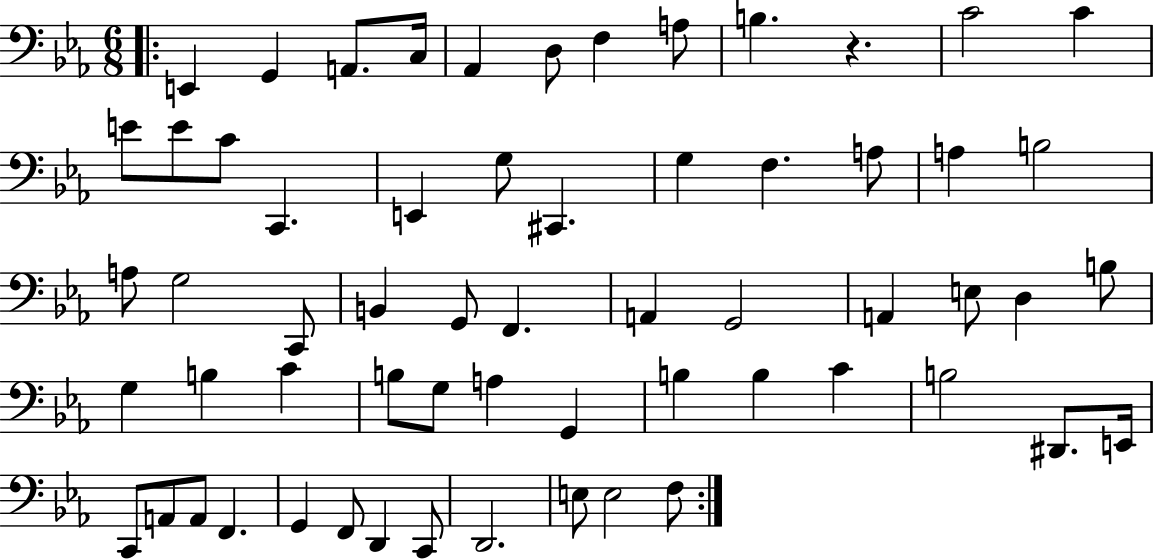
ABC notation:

X:1
T:
M:6/8
L:1/8
K:Eb clef=bass
|: =E,,2 G,,2 =A,,3/2 C,/2 | A,,2 D, F,2 =A, | =B,3 z3 | C4 C2 |
=E =E C C,,3 | =E,,2 G, ^C,,3 | G,2 F,3 =A, | =A,2 =B,4 |
=A, G,4 C,, | =B,,2 G,, F,,3 | =A,,2 G,,4 | =A,,2 =E, D,2 =B, |
G,2 =B,2 C2 | =B, G, =A,2 G,,2 | =B,2 =B,2 C2 | =B,4 ^D,,3/2 =E,,/2 |
C,, =A,, =A,, F,,3 | G,,2 F,, D,,2 C,, | D,,6 | =E, =E,4 F, :|